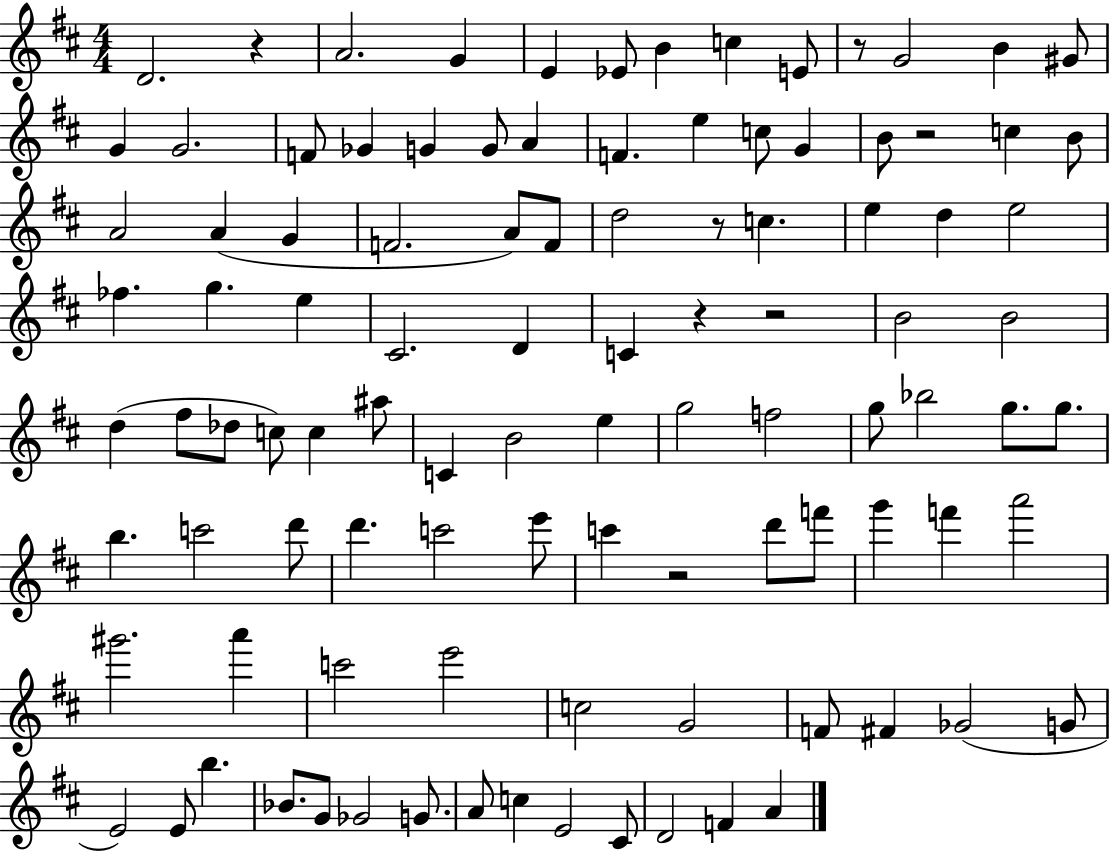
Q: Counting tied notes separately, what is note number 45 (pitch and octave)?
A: D5